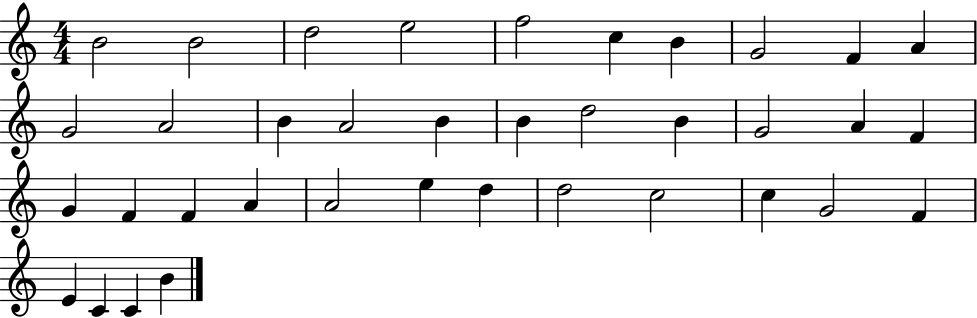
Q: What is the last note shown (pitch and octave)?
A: B4